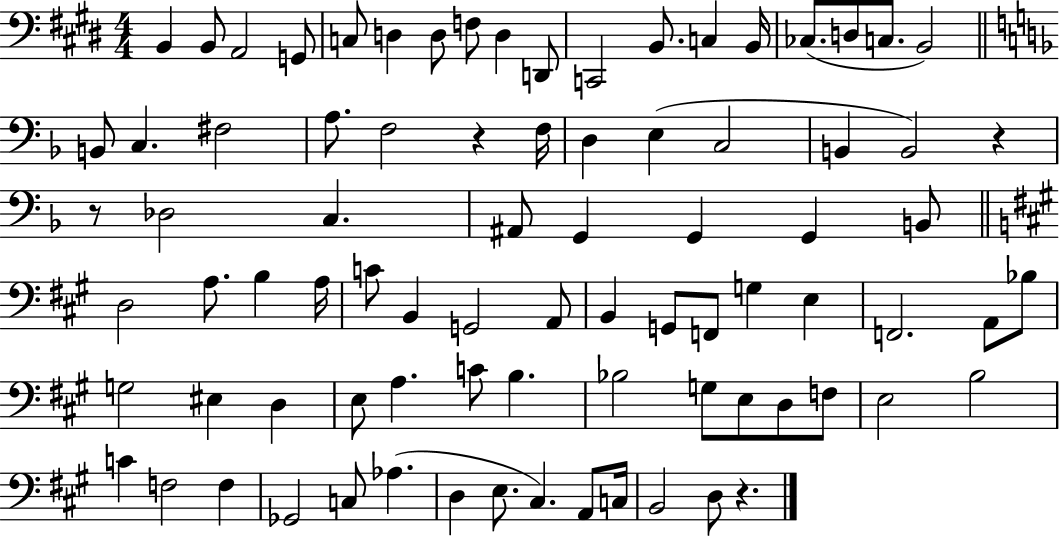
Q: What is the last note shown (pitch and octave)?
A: D3